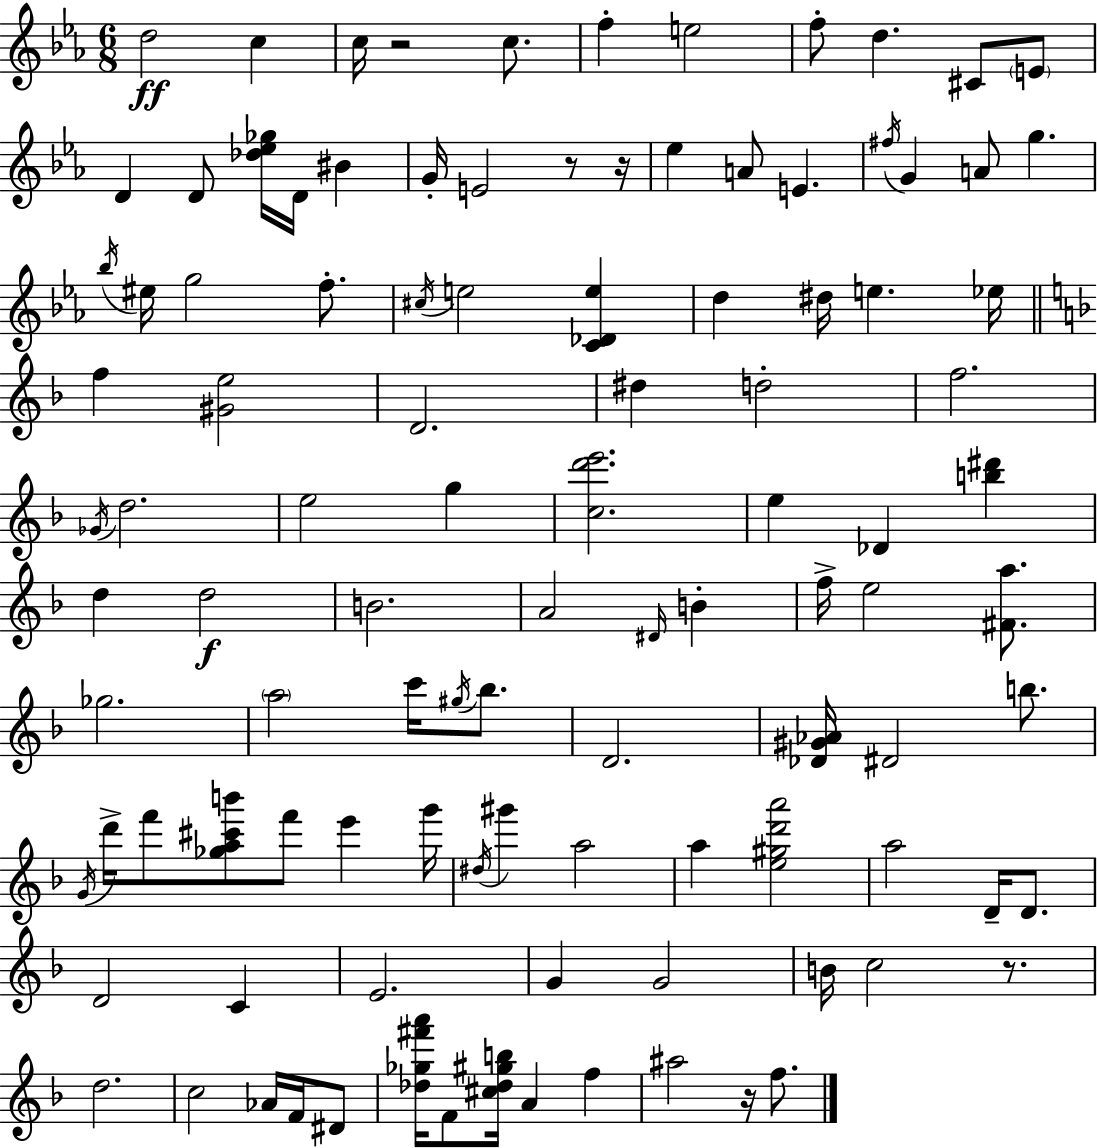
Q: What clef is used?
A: treble